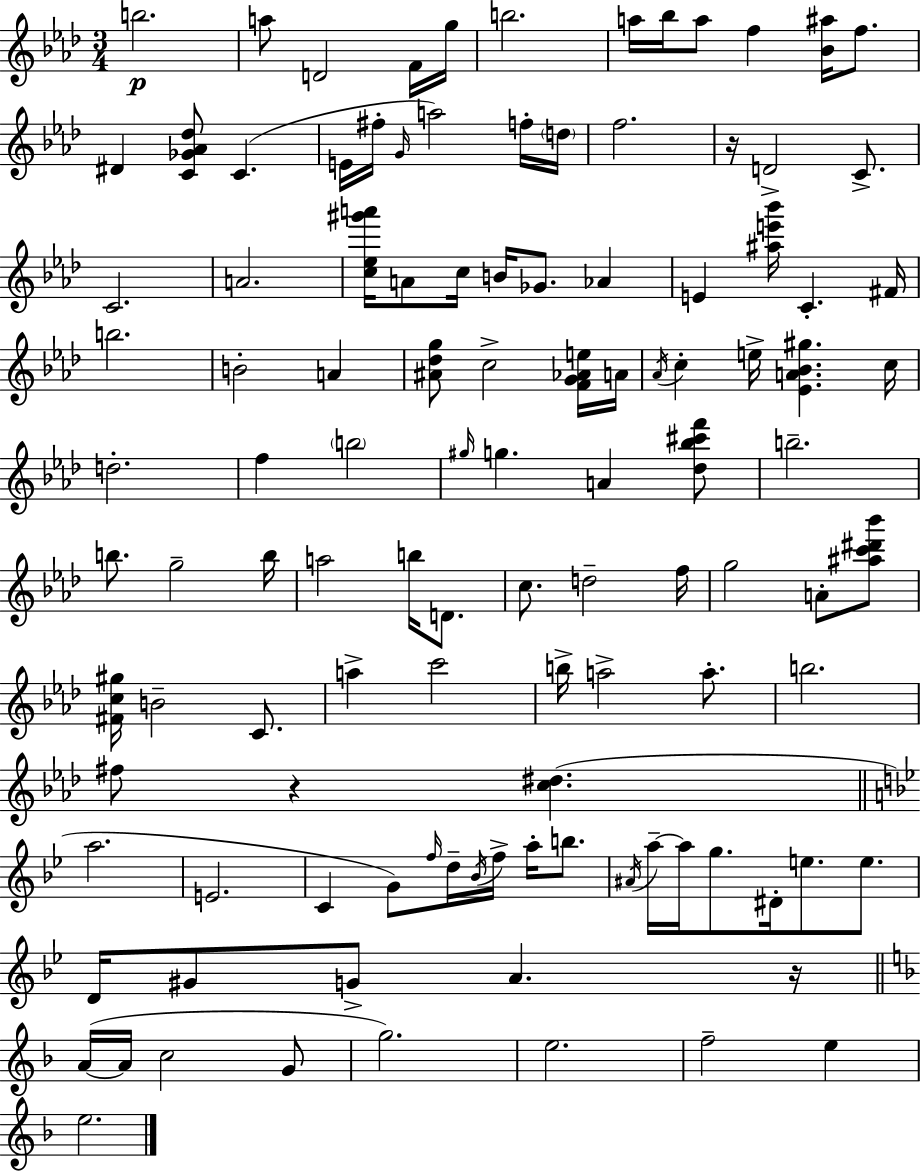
{
  \clef treble
  \numericTimeSignature
  \time 3/4
  \key aes \major
  b''2.\p | a''8 d'2 f'16 g''16 | b''2. | a''16 bes''16 a''8 f''4 <bes' ais''>16 f''8. | \break dis'4 <c' ges' aes' des''>8 c'4.( | e'16 fis''16-. \grace { g'16 }) a''2 f''16-. \parenthesize d''16 | f''2. | r16 d'2-> c'8.-> | \break c'2. | a'2. | <c'' ees'' gis''' a'''>16 a'8 c''16 b'16 ges'8. aes'4 | e'4 <ais'' e''' bes'''>16 c'4.-. fis'16 | \break b''2. | b'2-. a'4 | <ais' des'' g''>8 c''2-> <f' g' aes' e''>16 a'16 | \acciaccatura { aes'16 } c''4-. e''16-> <ees' a' bes' gis''>4. c''16 | \break d''2.-. | f''4 \parenthesize b''2 | \grace { gis''16 } g''4. a'4 <des'' bes'' cis''' f'''>8 | b''2.-- | \break b''8. g''2-- b''16 | a''2 b''16 d'8. | c''8. d''2-- f''16 | g''2 a'8-. <ais'' c''' dis''' bes'''>8 | \break <fis' c'' gis''>16 b'2-- c'8. | a''4-> c'''2 | b''16-> a''2-> a''8.-. | b''2. | \break fis''8 r4 <c'' dis''>4.( | \bar "||" \break \key bes \major a''2. | e'2. | c'4 g'8) \grace { f''16 } d''16-- \acciaccatura { bes'16 } f''16-> a''16-. b''8. | \acciaccatura { ais'16 } a''16--~ a''16 g''8. dis'16-. e''8. e''8. | \break d'16 gis'8 g'8-> a'4. r16 | \bar "||" \break \key f \major a'16~( a'16 c''2 g'8 | g''2.) | e''2. | f''2-- e''4 | \break e''2. | \bar "|."
}